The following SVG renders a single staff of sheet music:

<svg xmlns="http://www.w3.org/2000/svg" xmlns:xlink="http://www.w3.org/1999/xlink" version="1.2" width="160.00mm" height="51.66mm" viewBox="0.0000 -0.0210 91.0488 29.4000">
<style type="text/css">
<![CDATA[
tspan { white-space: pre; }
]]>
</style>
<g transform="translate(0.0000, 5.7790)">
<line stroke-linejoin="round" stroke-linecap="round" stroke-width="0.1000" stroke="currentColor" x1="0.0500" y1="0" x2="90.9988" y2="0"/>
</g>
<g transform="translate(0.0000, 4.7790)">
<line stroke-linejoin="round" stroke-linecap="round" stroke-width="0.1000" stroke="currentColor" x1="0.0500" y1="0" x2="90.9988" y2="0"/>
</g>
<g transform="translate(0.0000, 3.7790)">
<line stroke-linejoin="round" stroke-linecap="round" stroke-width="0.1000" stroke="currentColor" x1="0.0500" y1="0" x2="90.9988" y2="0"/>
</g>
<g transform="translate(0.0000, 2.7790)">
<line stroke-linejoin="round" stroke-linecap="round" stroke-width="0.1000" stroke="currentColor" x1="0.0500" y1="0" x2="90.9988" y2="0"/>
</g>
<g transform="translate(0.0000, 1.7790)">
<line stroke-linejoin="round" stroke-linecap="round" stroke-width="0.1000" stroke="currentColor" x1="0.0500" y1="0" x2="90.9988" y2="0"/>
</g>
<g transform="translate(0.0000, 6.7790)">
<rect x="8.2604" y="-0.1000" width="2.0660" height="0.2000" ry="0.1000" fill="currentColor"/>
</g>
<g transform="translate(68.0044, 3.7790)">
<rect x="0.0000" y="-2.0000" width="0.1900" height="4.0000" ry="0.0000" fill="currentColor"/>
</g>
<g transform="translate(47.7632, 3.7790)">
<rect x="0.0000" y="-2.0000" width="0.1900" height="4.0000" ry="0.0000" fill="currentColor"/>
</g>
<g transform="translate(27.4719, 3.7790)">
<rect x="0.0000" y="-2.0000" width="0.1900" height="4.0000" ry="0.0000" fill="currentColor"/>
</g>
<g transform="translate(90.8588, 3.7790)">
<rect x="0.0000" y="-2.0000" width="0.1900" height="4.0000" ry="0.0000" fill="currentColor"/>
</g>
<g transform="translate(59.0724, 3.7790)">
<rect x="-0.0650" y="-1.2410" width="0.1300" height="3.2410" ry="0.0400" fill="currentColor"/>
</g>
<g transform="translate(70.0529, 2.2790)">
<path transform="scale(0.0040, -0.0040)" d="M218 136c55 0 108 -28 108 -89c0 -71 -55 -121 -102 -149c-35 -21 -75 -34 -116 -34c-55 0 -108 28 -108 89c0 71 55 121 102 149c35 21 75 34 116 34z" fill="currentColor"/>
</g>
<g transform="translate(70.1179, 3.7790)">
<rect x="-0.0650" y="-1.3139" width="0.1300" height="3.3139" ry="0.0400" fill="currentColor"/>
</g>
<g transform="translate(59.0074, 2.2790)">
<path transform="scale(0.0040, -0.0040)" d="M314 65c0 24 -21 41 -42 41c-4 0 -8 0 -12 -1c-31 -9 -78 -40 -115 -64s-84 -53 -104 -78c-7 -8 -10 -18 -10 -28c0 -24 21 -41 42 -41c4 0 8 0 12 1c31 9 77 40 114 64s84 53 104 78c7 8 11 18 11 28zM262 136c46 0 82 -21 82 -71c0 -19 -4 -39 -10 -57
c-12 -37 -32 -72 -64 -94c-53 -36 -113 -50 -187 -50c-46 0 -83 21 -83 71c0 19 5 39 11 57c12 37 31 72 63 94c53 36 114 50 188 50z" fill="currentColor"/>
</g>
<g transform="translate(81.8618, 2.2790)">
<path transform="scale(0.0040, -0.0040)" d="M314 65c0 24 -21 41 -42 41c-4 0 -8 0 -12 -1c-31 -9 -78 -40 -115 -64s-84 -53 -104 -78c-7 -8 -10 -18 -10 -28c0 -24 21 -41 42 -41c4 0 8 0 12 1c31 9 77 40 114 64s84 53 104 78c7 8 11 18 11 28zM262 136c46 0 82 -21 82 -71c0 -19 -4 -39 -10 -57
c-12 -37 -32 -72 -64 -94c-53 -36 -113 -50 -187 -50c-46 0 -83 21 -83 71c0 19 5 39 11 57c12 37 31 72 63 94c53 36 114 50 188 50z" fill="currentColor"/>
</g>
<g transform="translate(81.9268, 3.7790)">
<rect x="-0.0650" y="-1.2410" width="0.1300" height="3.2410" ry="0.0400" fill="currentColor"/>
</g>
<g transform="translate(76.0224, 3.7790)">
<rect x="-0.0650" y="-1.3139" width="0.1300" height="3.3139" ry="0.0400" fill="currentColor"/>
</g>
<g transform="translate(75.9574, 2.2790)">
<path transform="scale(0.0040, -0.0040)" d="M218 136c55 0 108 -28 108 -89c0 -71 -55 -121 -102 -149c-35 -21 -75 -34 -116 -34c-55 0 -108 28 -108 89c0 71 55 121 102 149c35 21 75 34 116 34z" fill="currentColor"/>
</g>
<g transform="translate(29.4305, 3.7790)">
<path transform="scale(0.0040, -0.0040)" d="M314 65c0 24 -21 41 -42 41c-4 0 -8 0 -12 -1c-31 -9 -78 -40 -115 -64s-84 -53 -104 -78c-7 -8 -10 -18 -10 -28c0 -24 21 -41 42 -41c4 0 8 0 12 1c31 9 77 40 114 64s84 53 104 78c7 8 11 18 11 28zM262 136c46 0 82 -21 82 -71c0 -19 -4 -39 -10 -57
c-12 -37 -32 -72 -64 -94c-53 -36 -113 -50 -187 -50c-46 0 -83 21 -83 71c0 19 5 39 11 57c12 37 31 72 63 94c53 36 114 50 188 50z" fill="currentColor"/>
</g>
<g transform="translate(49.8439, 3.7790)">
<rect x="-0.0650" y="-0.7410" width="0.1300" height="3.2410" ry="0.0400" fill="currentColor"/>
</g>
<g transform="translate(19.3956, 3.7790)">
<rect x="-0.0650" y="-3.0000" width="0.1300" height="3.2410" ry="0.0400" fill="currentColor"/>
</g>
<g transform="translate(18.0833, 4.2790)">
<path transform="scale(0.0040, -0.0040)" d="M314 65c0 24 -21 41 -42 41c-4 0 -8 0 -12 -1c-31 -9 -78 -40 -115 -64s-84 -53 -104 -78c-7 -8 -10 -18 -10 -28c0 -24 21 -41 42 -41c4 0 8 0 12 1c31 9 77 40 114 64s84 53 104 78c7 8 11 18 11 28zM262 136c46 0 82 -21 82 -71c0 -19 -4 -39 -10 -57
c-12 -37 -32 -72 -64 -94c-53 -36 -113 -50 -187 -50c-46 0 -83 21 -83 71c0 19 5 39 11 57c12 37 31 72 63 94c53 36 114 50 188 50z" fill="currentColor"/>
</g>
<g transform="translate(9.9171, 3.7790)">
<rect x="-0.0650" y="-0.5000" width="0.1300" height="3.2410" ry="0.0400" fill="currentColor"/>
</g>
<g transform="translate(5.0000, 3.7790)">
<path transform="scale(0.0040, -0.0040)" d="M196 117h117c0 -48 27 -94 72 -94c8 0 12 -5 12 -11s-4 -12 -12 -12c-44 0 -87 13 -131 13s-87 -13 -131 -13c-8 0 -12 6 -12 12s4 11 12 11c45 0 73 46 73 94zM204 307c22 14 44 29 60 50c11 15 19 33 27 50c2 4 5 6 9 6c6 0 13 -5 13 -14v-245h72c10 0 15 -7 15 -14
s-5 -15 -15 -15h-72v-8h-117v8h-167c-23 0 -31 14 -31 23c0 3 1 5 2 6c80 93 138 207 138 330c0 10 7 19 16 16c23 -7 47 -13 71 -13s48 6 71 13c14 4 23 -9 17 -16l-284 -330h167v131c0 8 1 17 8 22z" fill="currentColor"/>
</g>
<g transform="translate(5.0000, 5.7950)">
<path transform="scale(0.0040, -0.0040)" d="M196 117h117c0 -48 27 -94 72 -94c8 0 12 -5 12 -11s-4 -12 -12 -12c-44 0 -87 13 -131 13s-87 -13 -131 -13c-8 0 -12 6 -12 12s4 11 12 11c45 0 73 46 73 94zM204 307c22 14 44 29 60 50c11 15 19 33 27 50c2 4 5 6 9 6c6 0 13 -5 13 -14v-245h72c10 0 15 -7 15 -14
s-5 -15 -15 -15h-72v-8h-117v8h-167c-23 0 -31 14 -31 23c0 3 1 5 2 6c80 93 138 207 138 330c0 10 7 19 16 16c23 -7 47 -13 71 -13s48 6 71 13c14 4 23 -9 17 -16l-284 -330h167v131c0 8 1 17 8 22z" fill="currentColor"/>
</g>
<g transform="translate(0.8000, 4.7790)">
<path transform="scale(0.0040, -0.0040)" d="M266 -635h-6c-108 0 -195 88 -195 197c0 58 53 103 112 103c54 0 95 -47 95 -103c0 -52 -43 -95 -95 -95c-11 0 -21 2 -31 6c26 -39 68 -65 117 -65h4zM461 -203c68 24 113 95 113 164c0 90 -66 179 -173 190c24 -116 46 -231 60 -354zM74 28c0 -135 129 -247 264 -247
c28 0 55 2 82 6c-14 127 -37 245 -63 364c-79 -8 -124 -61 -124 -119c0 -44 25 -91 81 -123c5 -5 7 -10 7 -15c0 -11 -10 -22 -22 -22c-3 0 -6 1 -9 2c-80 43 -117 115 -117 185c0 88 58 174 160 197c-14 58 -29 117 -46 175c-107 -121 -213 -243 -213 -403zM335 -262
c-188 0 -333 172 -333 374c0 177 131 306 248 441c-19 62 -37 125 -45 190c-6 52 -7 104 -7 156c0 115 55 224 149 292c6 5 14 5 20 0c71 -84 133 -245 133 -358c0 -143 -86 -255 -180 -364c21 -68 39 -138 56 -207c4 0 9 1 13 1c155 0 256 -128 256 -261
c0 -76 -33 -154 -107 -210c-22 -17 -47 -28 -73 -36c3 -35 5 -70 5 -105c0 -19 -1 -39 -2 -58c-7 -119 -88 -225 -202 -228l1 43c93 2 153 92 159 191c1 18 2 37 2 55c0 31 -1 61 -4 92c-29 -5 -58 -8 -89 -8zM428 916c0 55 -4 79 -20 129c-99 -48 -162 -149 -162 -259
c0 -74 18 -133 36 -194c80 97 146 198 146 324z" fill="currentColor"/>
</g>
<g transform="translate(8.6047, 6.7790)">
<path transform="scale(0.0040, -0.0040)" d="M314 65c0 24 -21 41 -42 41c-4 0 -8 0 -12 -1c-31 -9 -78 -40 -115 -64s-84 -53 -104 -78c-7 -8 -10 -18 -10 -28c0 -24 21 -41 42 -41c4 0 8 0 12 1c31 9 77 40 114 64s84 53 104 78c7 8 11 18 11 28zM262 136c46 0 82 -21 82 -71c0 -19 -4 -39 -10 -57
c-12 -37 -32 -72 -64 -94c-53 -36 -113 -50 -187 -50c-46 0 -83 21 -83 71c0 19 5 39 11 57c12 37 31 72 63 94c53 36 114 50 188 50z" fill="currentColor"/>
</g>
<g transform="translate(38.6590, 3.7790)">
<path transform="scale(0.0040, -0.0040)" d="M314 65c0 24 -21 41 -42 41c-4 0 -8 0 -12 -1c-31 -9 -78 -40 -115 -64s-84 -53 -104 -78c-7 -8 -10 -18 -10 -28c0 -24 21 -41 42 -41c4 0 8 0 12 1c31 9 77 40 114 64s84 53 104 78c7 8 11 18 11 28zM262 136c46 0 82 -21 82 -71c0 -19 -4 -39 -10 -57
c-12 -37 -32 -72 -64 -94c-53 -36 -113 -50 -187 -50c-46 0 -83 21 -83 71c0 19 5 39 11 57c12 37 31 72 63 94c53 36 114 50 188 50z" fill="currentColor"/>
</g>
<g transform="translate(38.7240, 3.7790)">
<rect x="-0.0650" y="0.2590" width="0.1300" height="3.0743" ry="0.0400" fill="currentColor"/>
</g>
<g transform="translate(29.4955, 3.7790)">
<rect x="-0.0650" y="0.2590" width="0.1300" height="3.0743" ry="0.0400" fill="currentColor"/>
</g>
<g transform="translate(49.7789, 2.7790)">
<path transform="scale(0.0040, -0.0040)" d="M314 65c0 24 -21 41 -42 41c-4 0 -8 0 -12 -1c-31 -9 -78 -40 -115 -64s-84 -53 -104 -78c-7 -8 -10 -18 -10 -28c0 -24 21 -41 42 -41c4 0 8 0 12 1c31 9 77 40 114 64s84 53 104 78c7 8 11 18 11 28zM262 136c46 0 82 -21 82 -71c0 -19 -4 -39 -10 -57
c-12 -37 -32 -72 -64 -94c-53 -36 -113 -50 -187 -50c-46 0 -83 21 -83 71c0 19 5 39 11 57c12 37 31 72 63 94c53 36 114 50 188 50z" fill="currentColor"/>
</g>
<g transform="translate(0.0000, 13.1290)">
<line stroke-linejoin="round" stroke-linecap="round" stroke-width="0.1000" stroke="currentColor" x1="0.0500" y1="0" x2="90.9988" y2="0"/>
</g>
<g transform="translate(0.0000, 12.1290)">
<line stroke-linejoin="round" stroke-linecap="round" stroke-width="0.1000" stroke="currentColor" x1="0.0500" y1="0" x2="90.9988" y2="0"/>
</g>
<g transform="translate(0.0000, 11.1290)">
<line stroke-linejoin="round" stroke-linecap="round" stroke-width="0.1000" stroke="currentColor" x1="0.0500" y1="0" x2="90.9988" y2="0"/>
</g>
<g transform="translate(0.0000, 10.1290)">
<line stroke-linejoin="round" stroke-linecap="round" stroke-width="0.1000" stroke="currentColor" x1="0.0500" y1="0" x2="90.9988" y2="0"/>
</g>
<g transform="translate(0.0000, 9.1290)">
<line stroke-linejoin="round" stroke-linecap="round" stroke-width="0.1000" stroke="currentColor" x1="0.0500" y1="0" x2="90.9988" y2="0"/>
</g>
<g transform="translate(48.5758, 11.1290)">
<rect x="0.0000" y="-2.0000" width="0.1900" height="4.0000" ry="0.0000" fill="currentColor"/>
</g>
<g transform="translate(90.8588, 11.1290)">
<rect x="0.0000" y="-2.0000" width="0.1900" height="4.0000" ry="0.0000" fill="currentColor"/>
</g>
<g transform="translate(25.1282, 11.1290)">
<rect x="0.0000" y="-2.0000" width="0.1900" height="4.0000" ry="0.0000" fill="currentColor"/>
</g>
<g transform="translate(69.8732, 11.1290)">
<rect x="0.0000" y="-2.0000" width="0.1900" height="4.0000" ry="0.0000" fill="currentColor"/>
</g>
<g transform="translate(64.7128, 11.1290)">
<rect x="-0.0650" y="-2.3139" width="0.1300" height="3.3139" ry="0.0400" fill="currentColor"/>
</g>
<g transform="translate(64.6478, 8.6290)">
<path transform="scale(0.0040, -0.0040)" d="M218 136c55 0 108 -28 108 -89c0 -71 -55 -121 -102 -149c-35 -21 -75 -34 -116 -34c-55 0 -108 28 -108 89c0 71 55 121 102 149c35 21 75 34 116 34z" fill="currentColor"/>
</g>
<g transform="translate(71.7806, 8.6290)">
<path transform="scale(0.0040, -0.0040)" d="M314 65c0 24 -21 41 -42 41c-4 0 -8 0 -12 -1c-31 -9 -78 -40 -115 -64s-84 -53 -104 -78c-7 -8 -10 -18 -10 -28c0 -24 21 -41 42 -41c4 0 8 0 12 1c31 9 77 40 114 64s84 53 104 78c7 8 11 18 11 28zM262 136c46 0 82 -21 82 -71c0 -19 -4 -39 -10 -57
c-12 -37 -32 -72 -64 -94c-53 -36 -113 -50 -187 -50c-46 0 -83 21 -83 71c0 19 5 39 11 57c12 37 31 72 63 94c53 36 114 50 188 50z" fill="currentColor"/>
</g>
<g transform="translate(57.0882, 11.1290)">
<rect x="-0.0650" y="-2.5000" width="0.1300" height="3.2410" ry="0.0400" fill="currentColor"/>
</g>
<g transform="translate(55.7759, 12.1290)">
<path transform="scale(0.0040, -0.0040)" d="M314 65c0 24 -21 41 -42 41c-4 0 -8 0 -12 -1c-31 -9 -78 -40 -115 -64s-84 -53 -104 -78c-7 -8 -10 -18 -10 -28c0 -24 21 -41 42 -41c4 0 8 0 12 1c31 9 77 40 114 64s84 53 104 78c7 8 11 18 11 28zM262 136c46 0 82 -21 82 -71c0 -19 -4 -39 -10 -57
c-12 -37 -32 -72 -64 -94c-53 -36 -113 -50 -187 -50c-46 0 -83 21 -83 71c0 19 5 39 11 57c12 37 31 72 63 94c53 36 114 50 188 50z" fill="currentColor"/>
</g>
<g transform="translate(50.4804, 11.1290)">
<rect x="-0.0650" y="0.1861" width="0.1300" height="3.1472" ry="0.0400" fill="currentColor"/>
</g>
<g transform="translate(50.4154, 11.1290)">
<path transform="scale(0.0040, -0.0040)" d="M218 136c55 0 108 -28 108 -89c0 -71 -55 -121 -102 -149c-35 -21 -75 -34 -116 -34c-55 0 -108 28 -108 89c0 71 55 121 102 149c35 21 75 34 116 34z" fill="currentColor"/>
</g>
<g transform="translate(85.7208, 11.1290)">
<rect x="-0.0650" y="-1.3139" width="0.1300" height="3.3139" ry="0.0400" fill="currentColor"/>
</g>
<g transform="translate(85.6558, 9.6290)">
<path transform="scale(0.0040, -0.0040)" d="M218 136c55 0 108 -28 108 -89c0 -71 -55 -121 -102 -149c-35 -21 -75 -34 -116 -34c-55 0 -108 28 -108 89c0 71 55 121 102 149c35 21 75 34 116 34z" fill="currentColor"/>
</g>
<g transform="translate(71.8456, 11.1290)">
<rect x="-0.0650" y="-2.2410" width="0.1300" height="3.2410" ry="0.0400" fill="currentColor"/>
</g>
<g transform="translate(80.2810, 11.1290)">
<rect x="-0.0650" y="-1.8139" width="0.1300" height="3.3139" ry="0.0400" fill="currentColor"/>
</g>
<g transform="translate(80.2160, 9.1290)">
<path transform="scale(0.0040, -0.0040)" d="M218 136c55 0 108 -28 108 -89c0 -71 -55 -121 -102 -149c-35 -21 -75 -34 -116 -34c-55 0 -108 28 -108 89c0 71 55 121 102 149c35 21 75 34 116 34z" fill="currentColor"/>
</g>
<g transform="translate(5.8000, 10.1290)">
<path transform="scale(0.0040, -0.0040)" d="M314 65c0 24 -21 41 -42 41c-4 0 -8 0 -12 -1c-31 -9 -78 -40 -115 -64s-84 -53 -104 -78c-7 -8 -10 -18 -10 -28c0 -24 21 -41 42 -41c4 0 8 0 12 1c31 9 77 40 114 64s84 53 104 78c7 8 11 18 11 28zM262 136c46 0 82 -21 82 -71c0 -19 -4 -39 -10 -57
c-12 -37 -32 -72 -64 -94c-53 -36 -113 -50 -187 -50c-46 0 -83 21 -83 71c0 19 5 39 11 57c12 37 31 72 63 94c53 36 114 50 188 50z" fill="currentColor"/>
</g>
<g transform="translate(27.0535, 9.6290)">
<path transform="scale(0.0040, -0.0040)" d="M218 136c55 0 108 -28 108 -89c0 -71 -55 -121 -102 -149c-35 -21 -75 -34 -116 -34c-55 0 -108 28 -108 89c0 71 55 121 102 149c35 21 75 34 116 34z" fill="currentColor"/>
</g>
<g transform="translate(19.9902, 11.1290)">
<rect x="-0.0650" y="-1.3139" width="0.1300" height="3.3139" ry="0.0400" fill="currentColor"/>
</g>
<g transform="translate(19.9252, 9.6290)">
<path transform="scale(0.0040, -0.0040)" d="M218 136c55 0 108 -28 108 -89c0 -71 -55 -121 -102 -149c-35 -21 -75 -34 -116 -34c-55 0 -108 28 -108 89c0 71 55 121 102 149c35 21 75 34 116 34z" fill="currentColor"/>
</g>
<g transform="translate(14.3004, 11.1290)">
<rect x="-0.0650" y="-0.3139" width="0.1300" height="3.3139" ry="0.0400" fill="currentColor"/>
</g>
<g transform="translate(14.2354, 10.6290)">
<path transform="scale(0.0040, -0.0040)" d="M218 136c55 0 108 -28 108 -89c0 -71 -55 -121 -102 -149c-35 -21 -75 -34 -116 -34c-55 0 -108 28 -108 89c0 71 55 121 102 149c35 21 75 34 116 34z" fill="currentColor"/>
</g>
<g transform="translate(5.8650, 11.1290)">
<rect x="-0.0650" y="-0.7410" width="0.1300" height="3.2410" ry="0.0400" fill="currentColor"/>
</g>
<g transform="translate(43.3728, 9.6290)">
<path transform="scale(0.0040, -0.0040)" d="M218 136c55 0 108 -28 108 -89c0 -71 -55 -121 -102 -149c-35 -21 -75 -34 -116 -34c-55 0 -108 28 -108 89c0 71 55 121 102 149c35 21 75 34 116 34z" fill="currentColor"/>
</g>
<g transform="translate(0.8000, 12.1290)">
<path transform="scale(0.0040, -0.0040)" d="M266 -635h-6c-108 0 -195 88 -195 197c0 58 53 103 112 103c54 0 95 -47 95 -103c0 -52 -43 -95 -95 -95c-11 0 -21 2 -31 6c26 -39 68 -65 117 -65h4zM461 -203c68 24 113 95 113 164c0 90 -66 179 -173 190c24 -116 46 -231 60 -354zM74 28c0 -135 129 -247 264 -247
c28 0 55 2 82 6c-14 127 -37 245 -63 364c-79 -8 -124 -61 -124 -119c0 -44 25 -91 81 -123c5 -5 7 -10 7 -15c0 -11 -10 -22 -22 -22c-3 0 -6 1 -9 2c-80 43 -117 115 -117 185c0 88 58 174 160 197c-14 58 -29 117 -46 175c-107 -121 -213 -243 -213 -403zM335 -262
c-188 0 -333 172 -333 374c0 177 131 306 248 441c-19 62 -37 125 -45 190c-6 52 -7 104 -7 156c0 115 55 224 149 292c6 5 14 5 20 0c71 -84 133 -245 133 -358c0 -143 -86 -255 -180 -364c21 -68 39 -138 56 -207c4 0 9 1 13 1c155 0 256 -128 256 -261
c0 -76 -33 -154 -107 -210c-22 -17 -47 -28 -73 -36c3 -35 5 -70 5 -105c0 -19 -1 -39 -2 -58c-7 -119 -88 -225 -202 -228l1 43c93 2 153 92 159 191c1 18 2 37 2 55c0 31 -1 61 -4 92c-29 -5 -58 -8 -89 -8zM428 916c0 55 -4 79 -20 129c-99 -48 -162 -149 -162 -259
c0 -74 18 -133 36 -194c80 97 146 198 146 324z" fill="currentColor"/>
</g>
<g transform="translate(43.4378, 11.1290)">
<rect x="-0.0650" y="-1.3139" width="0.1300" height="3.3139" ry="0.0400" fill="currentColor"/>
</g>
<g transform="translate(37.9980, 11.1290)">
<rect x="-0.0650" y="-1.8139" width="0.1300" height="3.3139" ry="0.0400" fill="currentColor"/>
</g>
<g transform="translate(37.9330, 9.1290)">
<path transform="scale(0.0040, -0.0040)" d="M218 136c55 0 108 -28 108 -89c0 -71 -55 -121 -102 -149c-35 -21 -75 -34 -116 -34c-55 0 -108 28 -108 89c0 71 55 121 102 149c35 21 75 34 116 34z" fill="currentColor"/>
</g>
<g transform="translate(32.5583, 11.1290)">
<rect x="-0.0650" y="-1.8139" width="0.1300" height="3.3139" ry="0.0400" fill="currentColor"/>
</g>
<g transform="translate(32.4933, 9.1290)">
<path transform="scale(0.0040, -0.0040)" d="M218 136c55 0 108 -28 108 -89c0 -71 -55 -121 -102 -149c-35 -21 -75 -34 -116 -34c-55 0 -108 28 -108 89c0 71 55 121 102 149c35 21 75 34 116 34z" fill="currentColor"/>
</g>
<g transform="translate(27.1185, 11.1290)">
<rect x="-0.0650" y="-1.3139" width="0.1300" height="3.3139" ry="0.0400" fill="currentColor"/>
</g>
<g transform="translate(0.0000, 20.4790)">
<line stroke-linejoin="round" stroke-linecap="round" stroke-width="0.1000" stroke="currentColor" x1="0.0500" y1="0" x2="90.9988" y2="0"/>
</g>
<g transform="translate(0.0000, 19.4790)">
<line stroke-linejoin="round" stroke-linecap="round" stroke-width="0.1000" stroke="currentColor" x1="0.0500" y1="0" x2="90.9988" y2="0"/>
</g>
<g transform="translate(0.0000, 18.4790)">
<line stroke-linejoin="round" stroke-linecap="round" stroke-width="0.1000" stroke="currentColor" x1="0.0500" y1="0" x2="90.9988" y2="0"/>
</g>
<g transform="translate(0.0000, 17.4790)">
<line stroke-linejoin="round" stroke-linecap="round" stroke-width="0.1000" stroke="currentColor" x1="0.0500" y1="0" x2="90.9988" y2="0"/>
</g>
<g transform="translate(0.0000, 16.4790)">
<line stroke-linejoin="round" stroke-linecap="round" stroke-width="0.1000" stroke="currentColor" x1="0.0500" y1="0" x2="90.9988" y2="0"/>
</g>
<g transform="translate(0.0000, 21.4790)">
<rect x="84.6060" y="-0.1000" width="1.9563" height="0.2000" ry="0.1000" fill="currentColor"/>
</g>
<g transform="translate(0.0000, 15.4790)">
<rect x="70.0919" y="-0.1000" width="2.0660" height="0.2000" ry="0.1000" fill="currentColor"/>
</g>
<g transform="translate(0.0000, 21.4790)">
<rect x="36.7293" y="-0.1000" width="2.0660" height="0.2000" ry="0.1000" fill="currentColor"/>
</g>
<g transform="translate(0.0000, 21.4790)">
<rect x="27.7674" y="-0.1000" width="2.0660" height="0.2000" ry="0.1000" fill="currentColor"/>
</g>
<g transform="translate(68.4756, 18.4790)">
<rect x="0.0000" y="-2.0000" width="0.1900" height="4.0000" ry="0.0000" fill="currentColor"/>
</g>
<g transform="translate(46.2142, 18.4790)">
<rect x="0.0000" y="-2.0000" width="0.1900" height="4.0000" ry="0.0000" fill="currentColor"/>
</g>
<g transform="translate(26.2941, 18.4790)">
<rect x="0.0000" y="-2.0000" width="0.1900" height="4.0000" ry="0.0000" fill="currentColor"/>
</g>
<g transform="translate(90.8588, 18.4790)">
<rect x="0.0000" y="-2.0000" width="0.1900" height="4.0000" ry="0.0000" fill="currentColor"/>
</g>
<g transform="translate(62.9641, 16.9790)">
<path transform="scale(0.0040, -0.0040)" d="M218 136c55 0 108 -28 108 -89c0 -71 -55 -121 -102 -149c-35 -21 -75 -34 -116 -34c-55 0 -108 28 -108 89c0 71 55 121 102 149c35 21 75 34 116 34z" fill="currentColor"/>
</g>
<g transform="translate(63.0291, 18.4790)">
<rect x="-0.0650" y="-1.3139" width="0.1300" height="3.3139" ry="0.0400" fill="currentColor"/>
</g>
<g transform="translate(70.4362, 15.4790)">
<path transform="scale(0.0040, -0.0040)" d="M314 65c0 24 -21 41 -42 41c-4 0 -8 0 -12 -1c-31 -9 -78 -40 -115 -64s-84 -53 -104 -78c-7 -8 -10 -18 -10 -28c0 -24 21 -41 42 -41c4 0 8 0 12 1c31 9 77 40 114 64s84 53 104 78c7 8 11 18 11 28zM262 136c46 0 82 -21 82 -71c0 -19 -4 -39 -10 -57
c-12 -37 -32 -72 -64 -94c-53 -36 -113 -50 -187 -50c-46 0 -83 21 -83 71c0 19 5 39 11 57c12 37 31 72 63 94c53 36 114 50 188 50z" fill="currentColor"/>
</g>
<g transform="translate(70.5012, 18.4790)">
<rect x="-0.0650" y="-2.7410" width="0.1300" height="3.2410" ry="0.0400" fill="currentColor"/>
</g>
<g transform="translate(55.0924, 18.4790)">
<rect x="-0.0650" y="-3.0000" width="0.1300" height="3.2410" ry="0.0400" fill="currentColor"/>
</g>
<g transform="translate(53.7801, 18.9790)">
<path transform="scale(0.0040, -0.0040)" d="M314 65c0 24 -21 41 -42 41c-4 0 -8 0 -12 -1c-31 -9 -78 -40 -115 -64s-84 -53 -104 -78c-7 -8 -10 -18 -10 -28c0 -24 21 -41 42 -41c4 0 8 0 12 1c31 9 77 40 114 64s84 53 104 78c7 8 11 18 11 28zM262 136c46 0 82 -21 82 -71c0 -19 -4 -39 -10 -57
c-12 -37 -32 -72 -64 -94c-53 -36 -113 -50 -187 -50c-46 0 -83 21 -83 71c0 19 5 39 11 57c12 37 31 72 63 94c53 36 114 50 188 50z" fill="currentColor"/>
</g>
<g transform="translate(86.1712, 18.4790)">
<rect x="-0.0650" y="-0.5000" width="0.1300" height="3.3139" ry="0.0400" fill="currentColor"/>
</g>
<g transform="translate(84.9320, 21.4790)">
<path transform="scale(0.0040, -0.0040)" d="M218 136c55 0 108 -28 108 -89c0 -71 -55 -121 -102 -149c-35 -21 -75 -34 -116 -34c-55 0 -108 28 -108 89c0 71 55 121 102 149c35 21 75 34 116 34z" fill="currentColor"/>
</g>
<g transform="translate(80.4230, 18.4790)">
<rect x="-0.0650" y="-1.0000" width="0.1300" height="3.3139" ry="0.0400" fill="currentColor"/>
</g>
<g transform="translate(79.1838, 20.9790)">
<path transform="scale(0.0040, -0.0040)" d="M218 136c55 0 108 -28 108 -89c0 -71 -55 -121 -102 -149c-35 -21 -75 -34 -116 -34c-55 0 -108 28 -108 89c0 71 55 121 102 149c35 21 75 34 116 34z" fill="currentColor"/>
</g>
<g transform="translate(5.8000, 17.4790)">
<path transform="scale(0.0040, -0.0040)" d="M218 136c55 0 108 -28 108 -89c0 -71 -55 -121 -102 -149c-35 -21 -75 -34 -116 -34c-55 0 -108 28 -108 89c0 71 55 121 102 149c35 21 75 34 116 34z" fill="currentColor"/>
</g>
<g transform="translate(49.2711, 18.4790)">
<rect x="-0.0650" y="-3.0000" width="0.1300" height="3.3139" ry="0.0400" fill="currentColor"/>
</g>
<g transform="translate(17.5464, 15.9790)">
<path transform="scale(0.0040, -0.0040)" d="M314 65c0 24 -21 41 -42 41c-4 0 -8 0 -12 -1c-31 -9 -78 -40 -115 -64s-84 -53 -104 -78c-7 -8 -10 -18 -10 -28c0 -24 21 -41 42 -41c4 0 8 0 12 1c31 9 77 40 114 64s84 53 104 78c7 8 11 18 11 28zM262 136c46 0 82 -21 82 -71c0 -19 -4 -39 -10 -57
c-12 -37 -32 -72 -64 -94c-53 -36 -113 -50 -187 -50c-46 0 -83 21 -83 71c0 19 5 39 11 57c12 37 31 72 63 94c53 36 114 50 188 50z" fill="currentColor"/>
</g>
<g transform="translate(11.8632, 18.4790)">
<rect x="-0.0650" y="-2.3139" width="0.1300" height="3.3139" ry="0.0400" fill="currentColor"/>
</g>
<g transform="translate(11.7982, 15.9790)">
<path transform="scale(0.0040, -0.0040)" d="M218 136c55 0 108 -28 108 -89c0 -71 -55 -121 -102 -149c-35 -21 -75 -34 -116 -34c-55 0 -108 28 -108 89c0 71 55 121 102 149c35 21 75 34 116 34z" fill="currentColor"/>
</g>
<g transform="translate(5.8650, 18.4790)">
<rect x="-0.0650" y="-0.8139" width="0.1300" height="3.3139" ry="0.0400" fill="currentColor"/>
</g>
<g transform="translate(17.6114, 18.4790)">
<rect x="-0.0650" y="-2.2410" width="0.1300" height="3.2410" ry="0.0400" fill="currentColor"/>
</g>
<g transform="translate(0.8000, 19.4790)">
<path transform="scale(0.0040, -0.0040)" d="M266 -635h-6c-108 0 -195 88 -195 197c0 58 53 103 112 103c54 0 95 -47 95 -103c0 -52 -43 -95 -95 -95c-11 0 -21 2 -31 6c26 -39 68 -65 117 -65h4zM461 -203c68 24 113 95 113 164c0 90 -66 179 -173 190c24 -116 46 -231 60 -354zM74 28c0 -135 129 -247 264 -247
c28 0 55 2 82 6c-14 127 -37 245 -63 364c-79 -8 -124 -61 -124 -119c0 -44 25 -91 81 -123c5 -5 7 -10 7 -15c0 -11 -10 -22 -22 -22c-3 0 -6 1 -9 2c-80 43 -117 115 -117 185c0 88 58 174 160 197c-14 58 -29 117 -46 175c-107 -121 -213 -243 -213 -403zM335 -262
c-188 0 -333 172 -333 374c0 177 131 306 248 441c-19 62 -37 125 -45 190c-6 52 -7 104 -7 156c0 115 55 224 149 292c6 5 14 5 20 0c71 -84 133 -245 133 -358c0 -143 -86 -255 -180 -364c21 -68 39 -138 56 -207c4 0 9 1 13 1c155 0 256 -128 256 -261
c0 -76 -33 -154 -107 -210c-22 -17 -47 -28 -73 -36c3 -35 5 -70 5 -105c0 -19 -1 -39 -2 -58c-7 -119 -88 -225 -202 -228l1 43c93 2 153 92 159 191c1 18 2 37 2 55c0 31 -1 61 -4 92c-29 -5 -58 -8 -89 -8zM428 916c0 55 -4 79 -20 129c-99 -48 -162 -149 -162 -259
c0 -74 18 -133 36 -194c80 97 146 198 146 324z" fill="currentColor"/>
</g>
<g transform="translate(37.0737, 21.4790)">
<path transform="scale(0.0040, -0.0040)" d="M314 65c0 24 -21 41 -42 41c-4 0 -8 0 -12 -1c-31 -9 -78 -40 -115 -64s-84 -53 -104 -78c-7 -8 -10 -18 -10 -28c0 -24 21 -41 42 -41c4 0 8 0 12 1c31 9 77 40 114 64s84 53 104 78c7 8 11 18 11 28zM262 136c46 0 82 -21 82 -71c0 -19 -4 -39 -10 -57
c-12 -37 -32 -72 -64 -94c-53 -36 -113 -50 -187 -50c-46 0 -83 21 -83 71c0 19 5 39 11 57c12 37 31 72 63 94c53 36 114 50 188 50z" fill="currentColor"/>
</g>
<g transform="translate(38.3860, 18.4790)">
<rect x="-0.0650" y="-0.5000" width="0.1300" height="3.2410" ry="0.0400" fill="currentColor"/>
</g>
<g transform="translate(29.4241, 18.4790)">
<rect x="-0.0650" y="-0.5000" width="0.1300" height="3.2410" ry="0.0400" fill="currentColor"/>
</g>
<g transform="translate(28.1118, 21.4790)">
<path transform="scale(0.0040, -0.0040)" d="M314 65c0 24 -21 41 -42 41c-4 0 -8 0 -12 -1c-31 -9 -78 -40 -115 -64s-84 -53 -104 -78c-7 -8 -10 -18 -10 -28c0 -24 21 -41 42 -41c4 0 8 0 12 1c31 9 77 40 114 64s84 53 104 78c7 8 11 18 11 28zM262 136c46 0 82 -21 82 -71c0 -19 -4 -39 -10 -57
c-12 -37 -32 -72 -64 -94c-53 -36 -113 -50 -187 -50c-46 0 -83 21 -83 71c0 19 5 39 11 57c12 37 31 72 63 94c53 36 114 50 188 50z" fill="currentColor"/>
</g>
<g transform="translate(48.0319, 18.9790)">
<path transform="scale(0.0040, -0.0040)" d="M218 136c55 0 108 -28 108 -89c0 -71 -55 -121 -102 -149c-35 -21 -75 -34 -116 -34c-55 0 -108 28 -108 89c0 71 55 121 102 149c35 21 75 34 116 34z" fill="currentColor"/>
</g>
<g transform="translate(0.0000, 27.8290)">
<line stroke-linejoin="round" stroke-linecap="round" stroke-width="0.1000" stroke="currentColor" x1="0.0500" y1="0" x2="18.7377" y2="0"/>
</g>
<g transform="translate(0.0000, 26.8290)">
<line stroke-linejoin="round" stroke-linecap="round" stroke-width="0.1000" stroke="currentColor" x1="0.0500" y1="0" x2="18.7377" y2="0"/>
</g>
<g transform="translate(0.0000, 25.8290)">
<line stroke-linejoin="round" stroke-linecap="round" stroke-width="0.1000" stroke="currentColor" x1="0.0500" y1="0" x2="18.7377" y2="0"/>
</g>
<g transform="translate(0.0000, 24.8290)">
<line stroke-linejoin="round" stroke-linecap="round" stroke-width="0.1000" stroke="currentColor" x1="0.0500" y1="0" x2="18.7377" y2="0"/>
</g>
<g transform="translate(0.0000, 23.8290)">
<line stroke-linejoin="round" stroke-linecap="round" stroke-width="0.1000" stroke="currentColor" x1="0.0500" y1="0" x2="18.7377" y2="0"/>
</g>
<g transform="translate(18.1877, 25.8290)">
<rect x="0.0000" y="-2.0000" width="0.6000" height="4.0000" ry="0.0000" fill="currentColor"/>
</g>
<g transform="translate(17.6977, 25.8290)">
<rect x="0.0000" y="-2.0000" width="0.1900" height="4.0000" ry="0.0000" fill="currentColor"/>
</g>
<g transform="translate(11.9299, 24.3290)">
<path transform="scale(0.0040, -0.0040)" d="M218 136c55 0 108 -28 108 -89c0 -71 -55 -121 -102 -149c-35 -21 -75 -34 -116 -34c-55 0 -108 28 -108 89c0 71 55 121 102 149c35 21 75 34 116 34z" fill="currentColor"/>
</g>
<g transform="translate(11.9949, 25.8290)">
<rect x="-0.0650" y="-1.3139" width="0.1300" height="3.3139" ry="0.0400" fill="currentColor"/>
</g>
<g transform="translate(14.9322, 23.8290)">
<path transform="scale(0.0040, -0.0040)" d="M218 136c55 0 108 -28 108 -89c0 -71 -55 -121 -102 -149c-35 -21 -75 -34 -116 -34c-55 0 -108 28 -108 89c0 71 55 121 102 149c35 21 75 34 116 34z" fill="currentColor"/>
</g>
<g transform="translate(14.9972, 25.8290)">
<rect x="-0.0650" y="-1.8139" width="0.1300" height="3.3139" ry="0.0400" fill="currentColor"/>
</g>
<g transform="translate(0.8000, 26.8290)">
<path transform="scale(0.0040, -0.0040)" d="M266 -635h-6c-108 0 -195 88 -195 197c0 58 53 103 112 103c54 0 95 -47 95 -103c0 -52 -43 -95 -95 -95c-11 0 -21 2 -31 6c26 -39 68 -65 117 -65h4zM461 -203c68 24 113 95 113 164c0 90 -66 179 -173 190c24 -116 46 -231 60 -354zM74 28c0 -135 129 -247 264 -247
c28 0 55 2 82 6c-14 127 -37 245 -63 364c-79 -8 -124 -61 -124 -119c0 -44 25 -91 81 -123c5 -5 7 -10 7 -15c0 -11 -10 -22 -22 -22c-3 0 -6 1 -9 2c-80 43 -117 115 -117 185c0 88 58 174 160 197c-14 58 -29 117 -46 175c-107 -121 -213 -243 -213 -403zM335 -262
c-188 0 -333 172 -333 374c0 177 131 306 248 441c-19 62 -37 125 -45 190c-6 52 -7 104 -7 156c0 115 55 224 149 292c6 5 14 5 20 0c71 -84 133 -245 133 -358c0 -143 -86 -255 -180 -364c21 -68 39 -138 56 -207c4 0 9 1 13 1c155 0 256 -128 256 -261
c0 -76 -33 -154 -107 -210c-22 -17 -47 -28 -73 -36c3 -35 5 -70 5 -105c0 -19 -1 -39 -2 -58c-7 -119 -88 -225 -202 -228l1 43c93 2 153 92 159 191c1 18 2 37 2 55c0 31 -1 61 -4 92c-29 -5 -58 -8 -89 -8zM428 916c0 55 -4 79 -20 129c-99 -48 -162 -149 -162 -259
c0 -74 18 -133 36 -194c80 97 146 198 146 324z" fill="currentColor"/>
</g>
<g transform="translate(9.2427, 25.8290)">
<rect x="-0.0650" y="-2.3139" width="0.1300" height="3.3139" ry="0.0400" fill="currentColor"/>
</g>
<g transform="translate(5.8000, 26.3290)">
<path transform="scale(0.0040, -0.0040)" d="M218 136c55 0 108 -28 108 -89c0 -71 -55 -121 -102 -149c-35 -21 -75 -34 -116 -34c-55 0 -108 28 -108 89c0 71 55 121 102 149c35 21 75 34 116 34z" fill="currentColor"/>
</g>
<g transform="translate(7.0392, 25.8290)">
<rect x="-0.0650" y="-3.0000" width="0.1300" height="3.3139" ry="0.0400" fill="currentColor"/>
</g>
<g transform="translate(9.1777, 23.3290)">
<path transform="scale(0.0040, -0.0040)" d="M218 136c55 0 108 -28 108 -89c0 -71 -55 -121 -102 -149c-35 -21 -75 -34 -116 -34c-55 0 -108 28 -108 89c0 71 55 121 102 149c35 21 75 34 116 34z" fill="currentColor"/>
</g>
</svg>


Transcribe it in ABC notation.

X:1
T:
M:4/4
L:1/8
K:C
C4 A4 | B4 B4 | d4 e4 | e2 e2 e4 |
d4 c2 e2 | e2 f2 f2 e2 | B2 G4 g2 | g4 f2 e2 |
d2 g2 g4 | C4 C4 | A2 A4 e2 | a4 D2 C2 |
A2 g2 e2 f2 |]